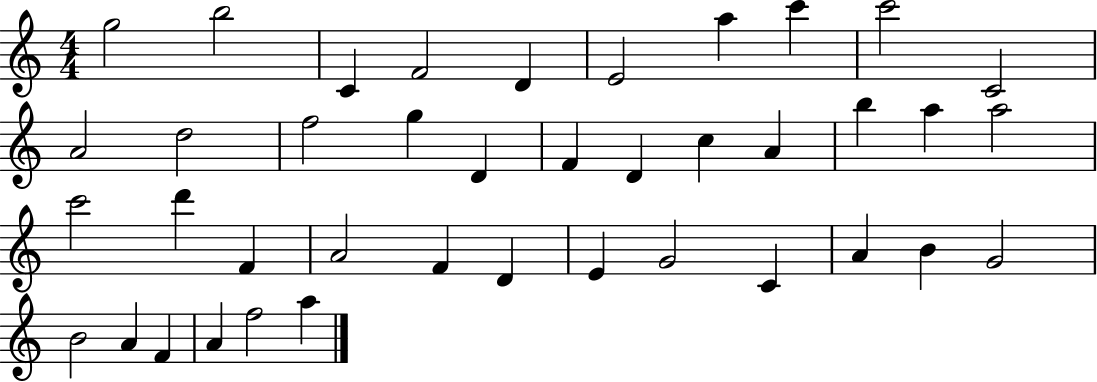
G5/h B5/h C4/q F4/h D4/q E4/h A5/q C6/q C6/h C4/h A4/h D5/h F5/h G5/q D4/q F4/q D4/q C5/q A4/q B5/q A5/q A5/h C6/h D6/q F4/q A4/h F4/q D4/q E4/q G4/h C4/q A4/q B4/q G4/h B4/h A4/q F4/q A4/q F5/h A5/q